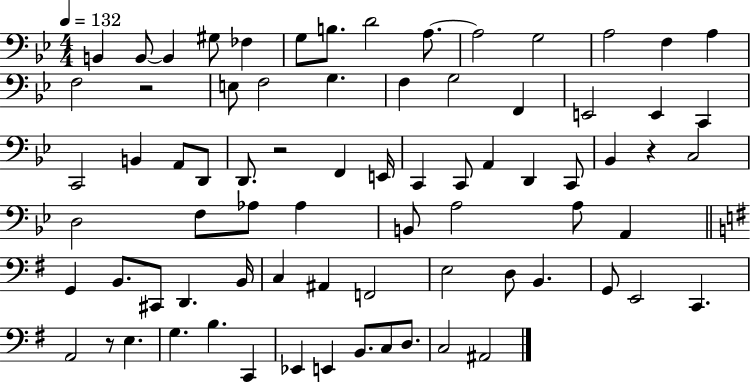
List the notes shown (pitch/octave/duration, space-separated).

B2/q B2/e B2/q G#3/e Fb3/q G3/e B3/e. D4/h A3/e. A3/h G3/h A3/h F3/q A3/q F3/h R/h E3/e F3/h G3/q. F3/q G3/h F2/q E2/h E2/q C2/q C2/h B2/q A2/e D2/e D2/e. R/h F2/q E2/s C2/q C2/e A2/q D2/q C2/e Bb2/q R/q C3/h D3/h F3/e Ab3/e Ab3/q B2/e A3/h A3/e A2/q G2/q B2/e. C#2/e D2/q. B2/s C3/q A#2/q F2/h E3/h D3/e B2/q. G2/e E2/h C2/q. A2/h R/e E3/q. G3/q. B3/q. C2/q Eb2/q E2/q B2/e. C3/e D3/e. C3/h A#2/h